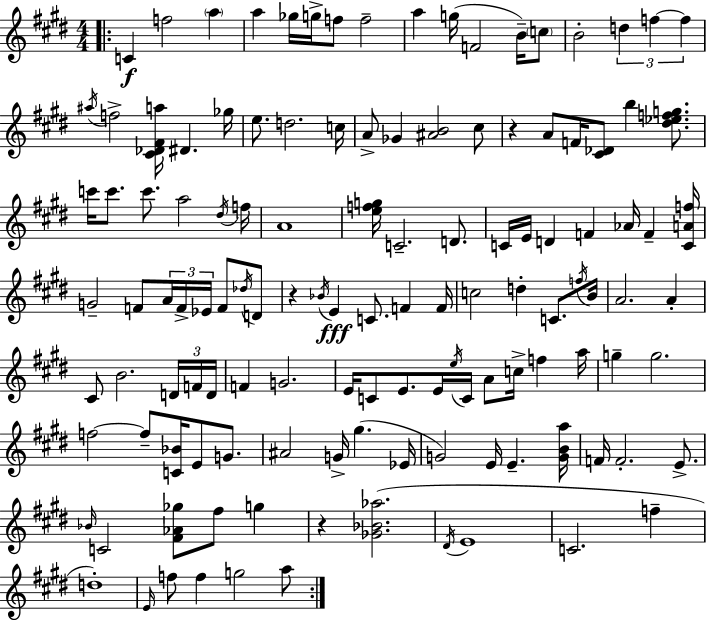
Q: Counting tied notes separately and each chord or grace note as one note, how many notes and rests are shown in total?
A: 125